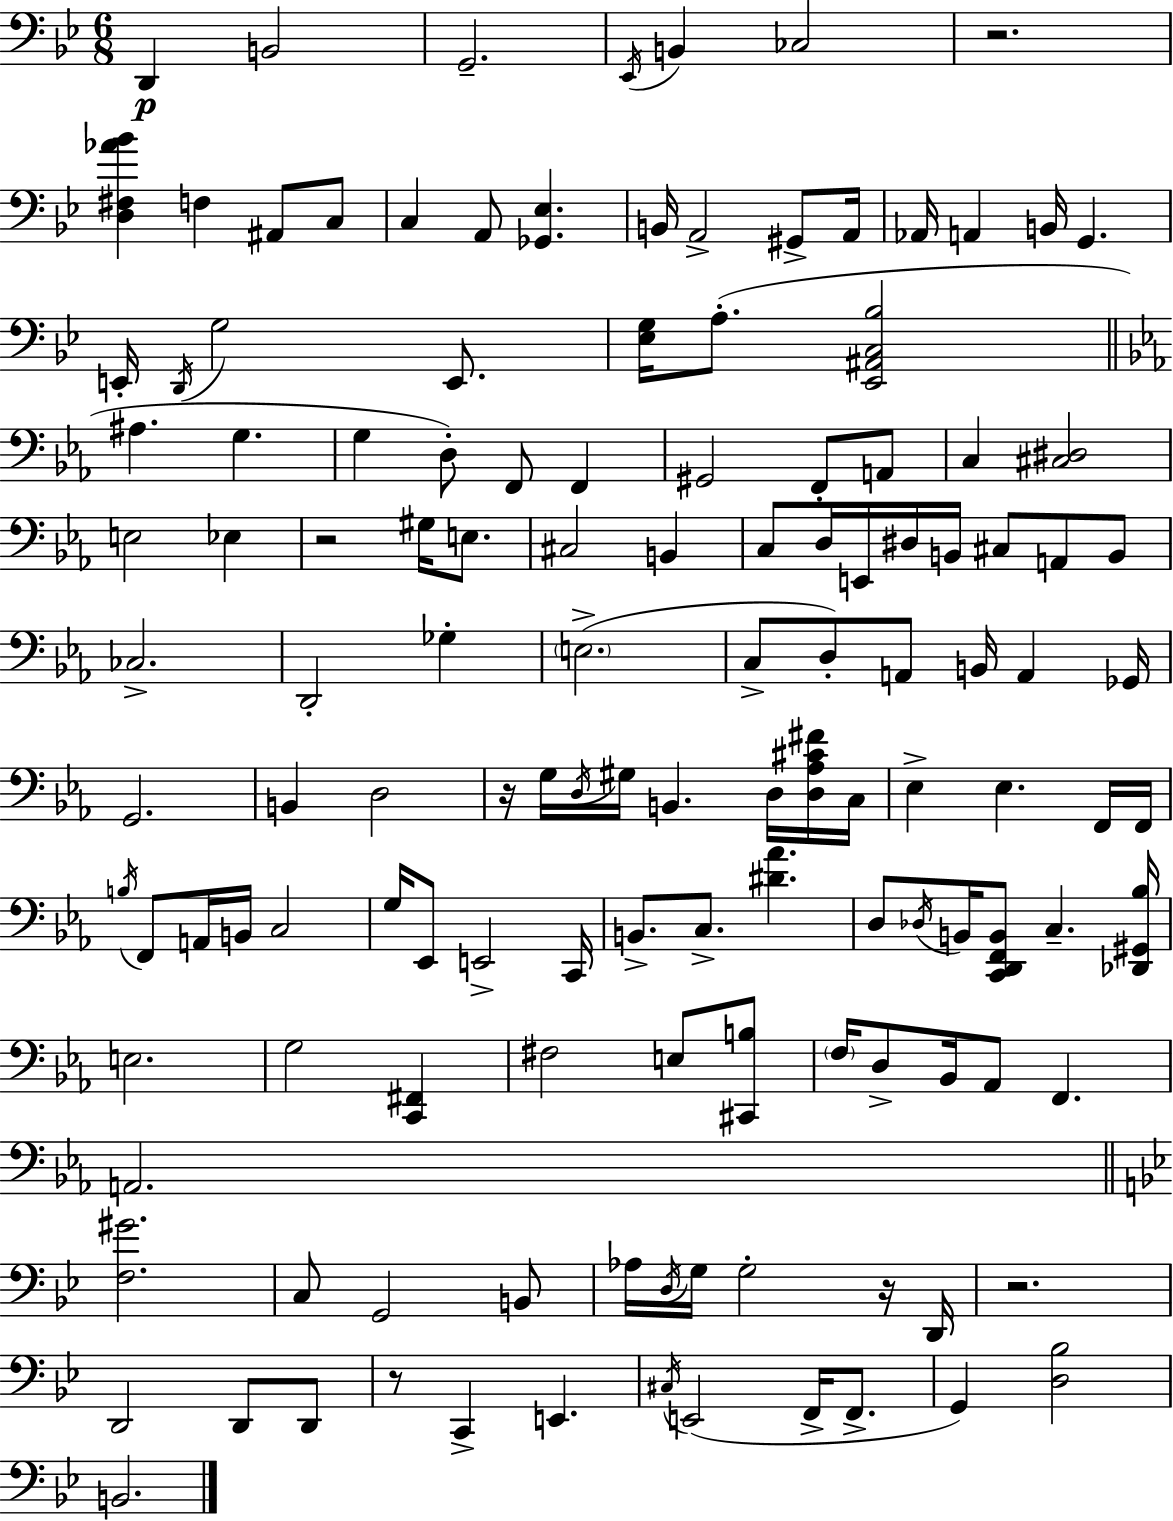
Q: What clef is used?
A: bass